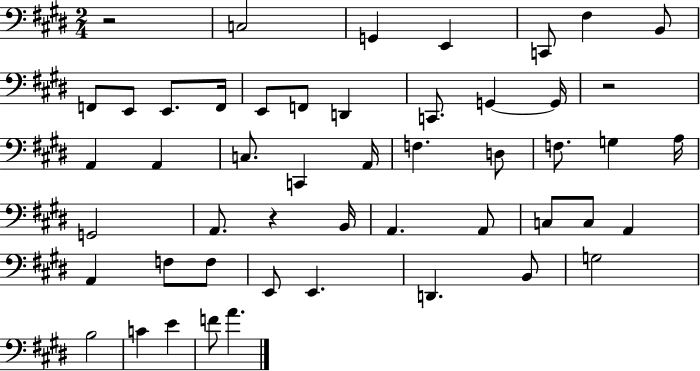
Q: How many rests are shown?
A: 3